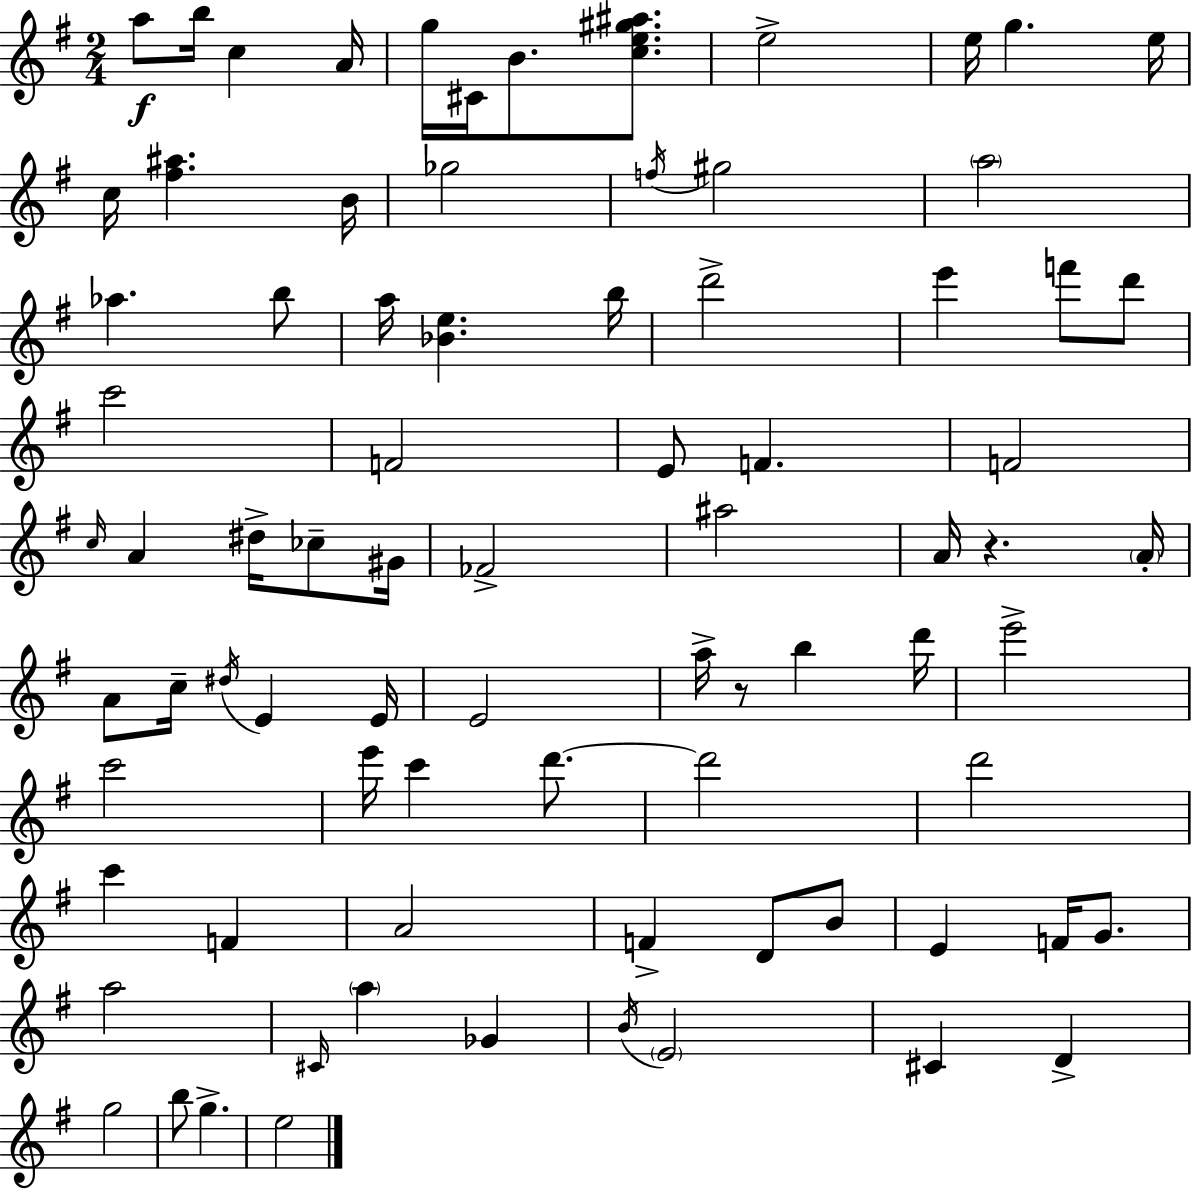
{
  \clef treble
  \numericTimeSignature
  \time 2/4
  \key g \major
  a''8\f b''16 c''4 a'16 | g''16 cis'16 b'8. <c'' e'' gis'' ais''>8. | e''2-> | e''16 g''4. e''16 | \break c''16 <fis'' ais''>4. b'16 | ges''2 | \acciaccatura { f''16 } gis''2 | \parenthesize a''2 | \break aes''4. b''8 | a''16 <bes' e''>4. b''16 | d'''2-> | e'''4 f'''8 d'''8 | \break c'''2 | f'2 | e'8 f'4. | f'2 | \break \grace { c''16 } a'4 dis''16-> ces''8-- gis'16 | fes'2-> | ais''2 | a'16 r4. \parenthesize a'16-. | \break a'8 c''16-- \acciaccatura { dis''16 } e'4 e'16 | e'2 | a''16-> r8 b''4 d'''16 | e'''2-> | \break c'''2 | e'''16 c'''4 d'''8.~ | d'''2 | d'''2 | \break c'''4 f'4 | a'2 | f'4-> d'8 b'8 | e'4 f'16 g'8. | \break a''2 | \grace { cis'16 } \parenthesize a''4 ges'4 | \acciaccatura { b'16 } \parenthesize e'2 | cis'4 d'4-> | \break g''2 | b''8 g''4.-> | e''2 | \bar "|."
}